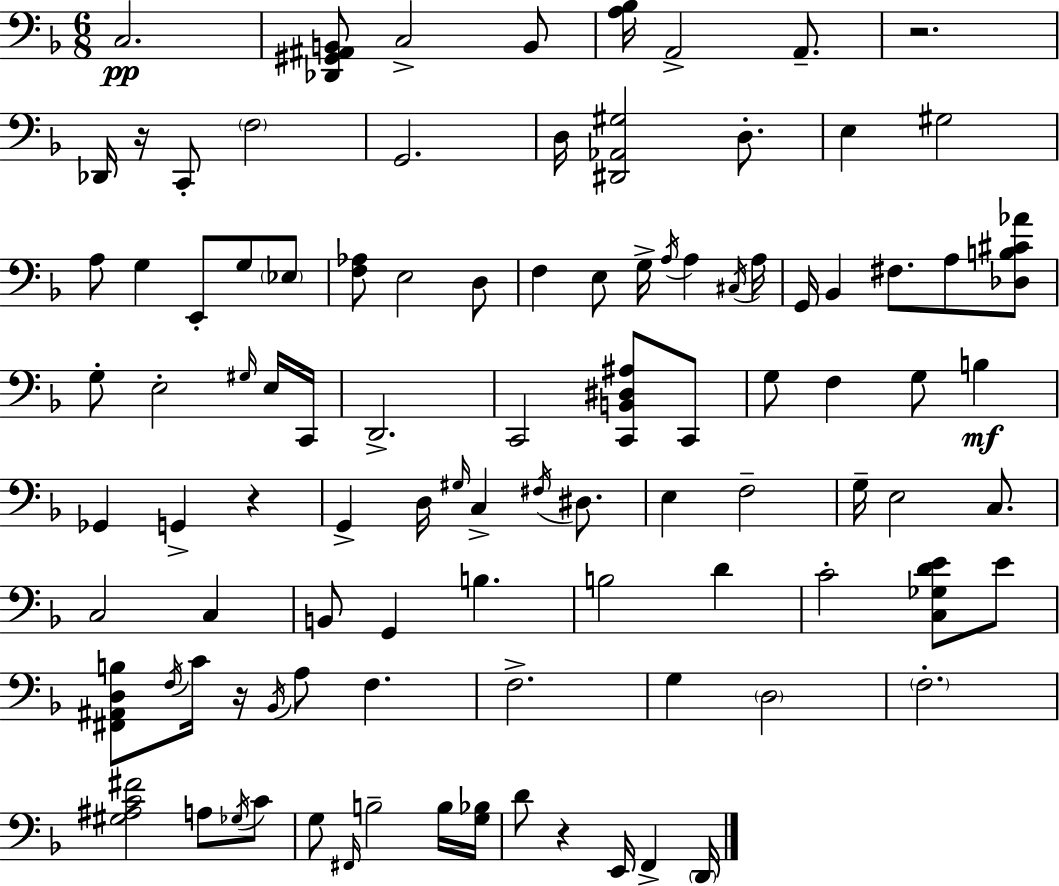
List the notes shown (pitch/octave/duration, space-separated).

C3/h. [Db2,G#2,A#2,B2]/e C3/h B2/e [A3,Bb3]/s A2/h A2/e. R/h. Db2/s R/s C2/e F3/h G2/h. D3/s [D#2,Ab2,G#3]/h D3/e. E3/q G#3/h A3/e G3/q E2/e G3/e Eb3/e [F3,Ab3]/e E3/h D3/e F3/q E3/e G3/s {A3/s} A3/q {C#3/s} A3/s G2/s Bb2/q F#3/e. A3/e [Db3,B3,C#4,Ab4]/e G3/e E3/h {G#3/s} E3/s C2/s D2/h. C2/h [C2,B2,D#3,A#3]/e C2/e G3/e F3/q G3/e B3/q Gb2/q G2/q R/q G2/q D3/s {G#3/s} C3/q {F#3/s} D#3/e. E3/q F3/h G3/s E3/h C3/e. C3/h C3/q B2/e G2/q B3/q. B3/h D4/q C4/h [C3,Gb3,D4,E4]/e E4/e [F#2,A#2,D3,B3]/e {F3/s} C4/s R/s {Bb2/s} A3/e F3/q. F3/h. G3/q D3/h F3/h. [G#3,A#3,C4,F#4]/h A3/e {Gb3/s} C4/e G3/e {F#2/s} B3/h B3/s [G3,Bb3]/s D4/e R/q E2/s F2/q D2/s